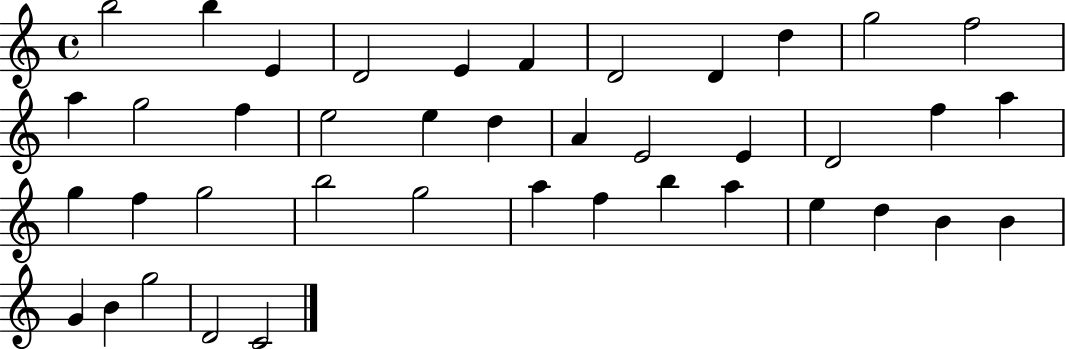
{
  \clef treble
  \time 4/4
  \defaultTimeSignature
  \key c \major
  b''2 b''4 e'4 | d'2 e'4 f'4 | d'2 d'4 d''4 | g''2 f''2 | \break a''4 g''2 f''4 | e''2 e''4 d''4 | a'4 e'2 e'4 | d'2 f''4 a''4 | \break g''4 f''4 g''2 | b''2 g''2 | a''4 f''4 b''4 a''4 | e''4 d''4 b'4 b'4 | \break g'4 b'4 g''2 | d'2 c'2 | \bar "|."
}